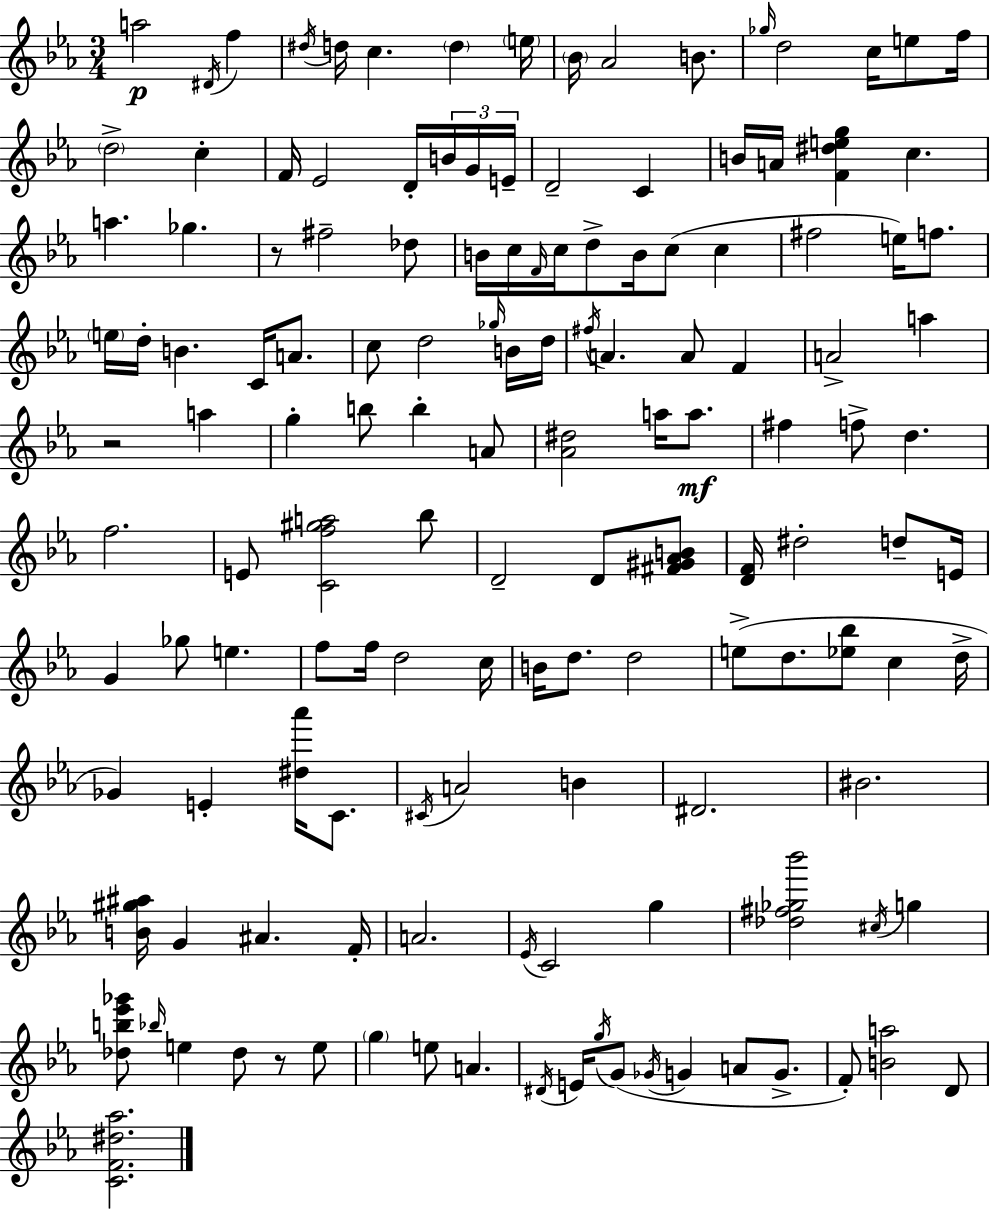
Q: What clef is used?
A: treble